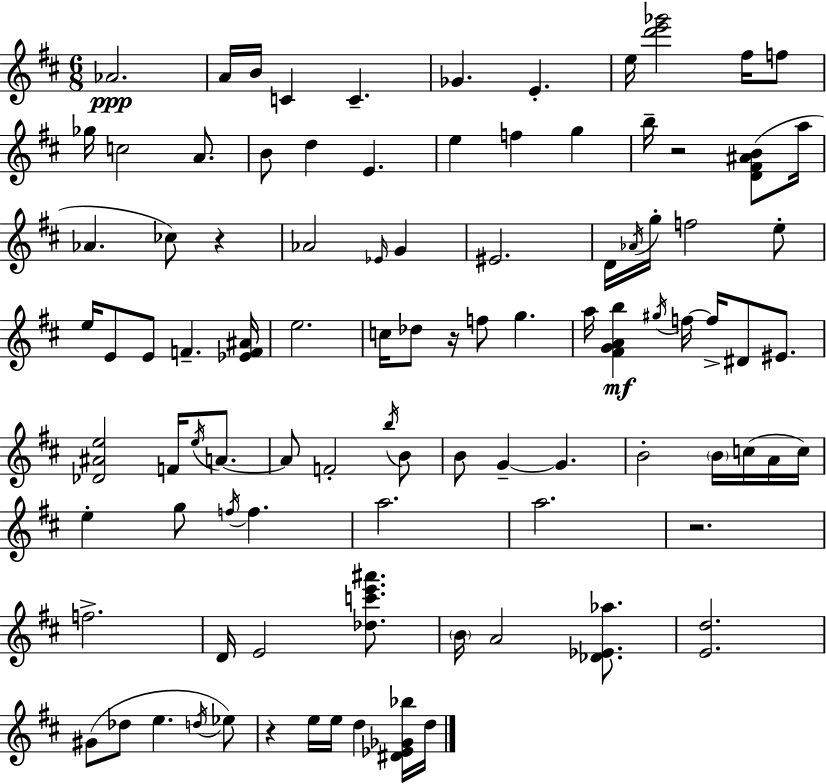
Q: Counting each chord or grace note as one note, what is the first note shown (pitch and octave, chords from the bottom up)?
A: Ab4